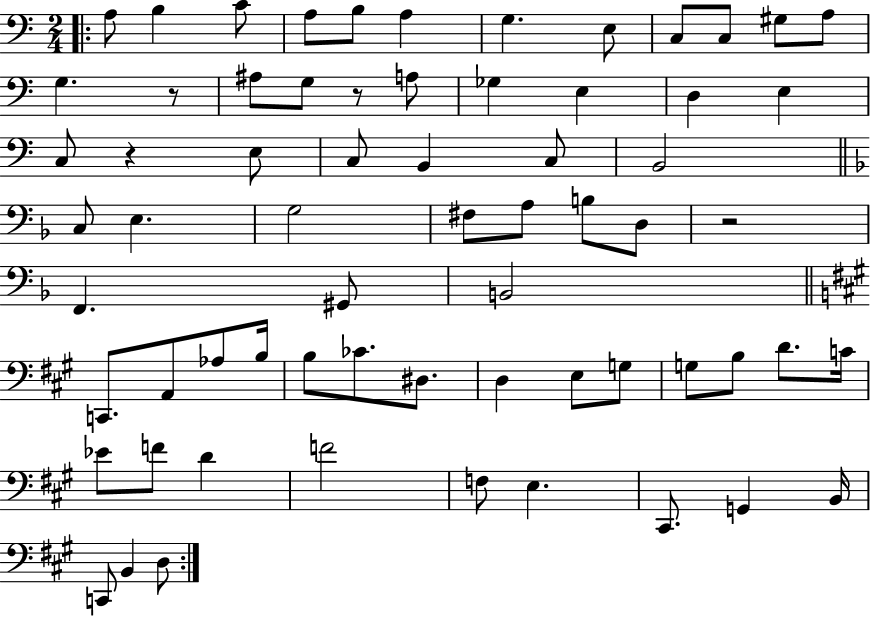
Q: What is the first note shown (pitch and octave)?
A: A3